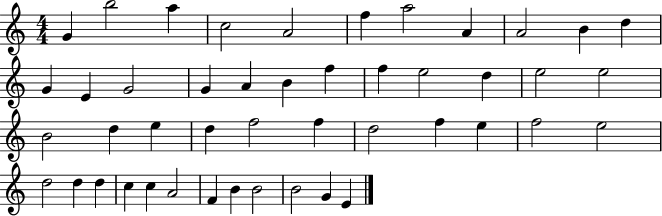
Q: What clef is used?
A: treble